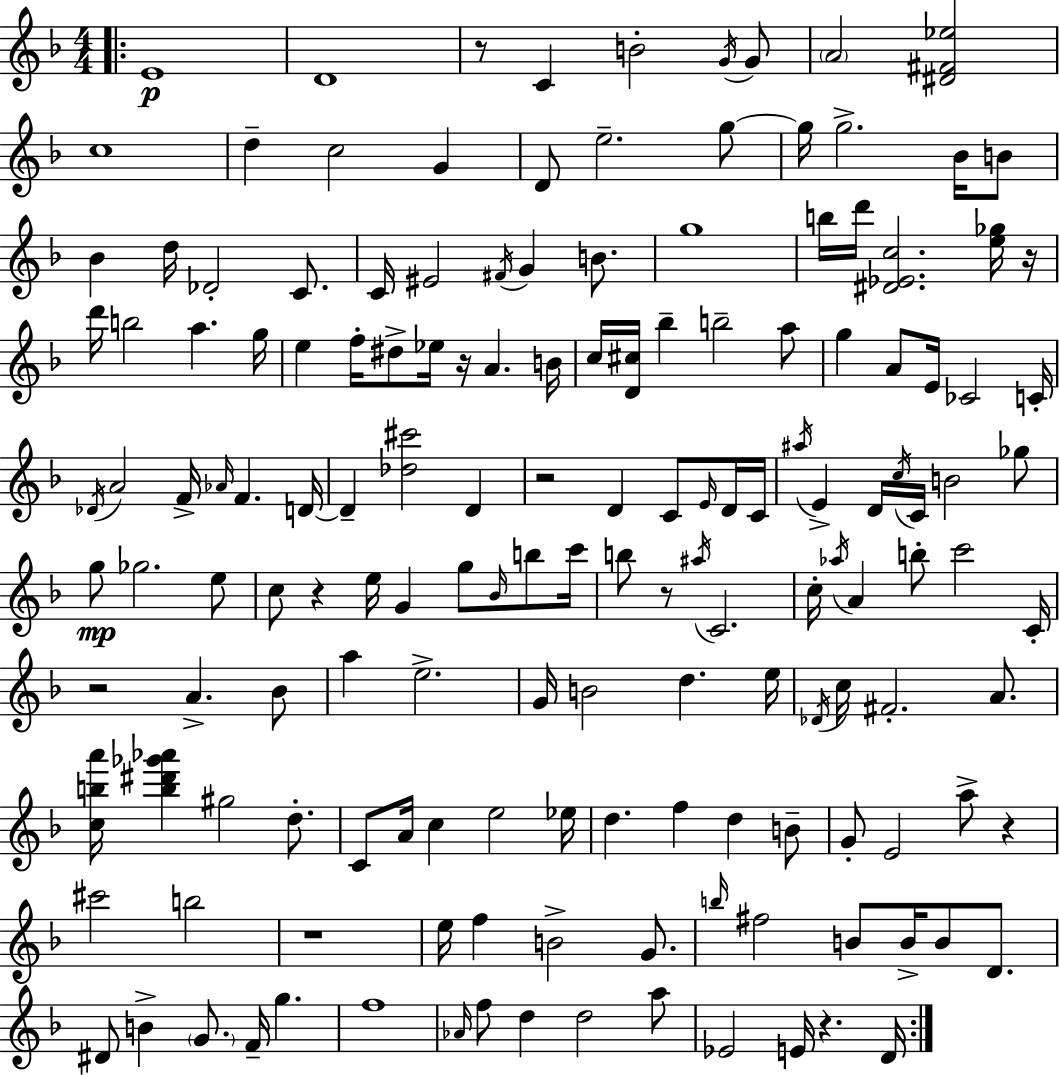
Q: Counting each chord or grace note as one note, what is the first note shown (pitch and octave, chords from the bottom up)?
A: E4